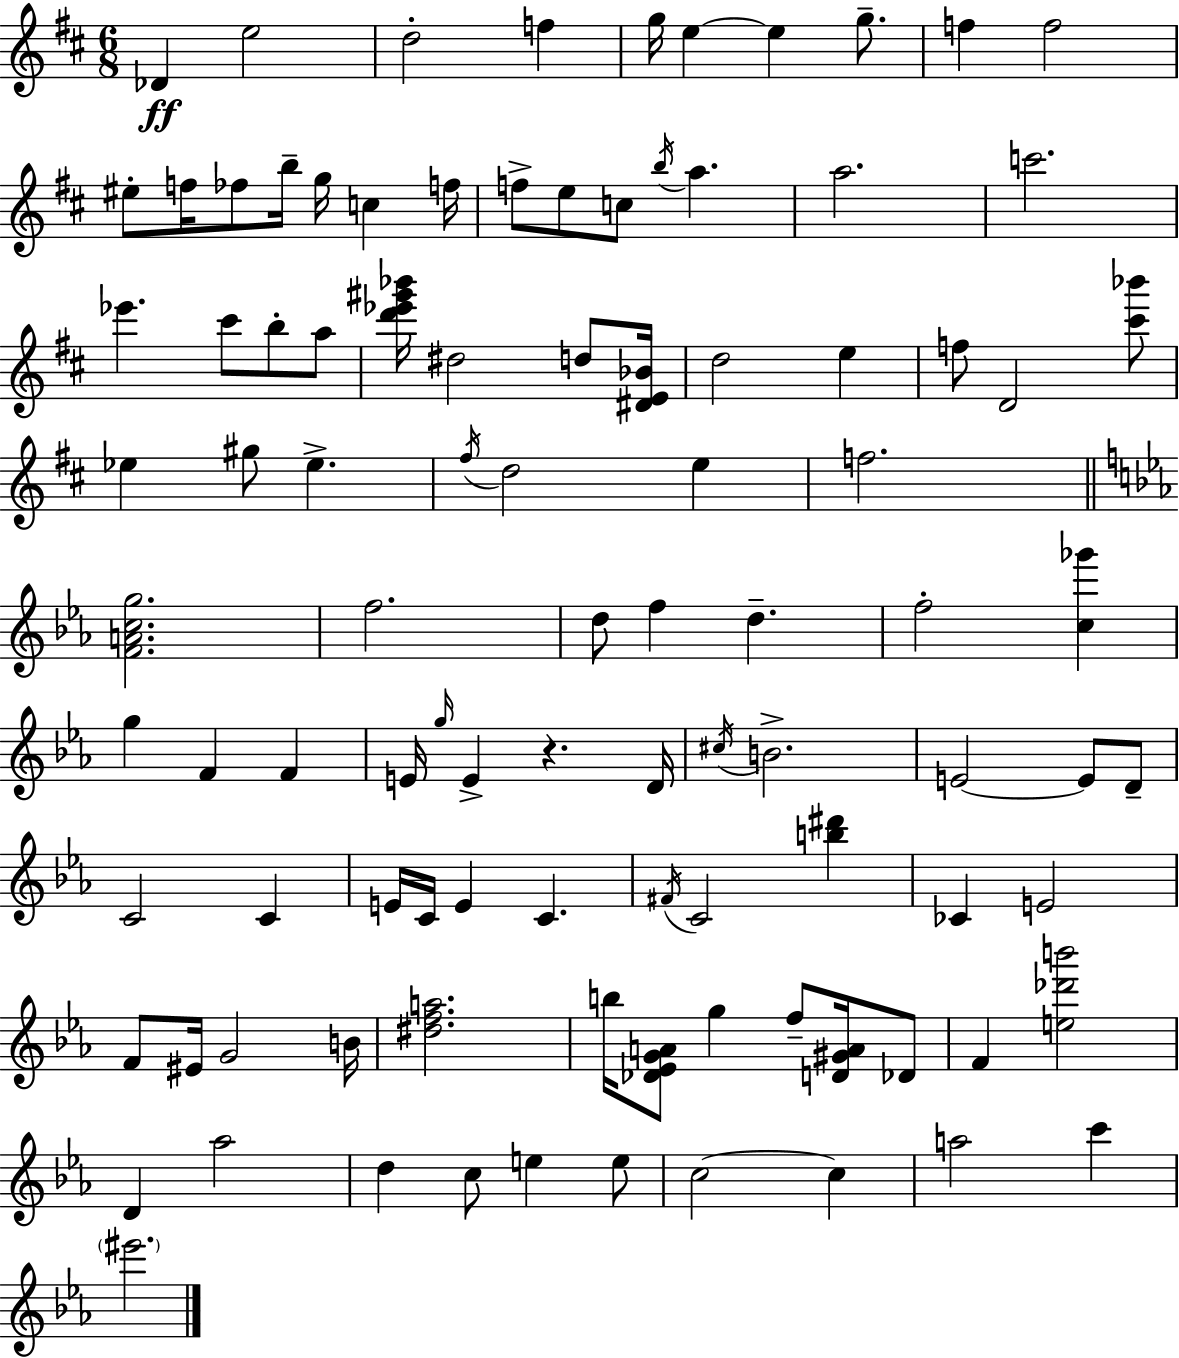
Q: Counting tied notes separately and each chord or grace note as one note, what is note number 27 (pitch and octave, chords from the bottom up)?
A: B5